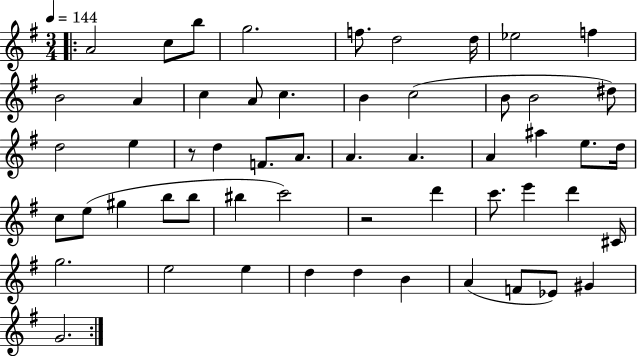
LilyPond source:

{
  \clef treble
  \numericTimeSignature
  \time 3/4
  \key g \major
  \tempo 4 = 144
  \repeat volta 2 { \bar ".|:" a'2 c''8 b''8 | g''2. | f''8. d''2 d''16 | ees''2 f''4 | \break b'2 a'4 | c''4 a'8 c''4. | b'4 c''2( | b'8 b'2 dis''8) | \break d''2 e''4 | r8 d''4 f'8. a'8. | a'4. a'4. | a'4 ais''4 e''8. d''16 | \break c''8 e''8( gis''4 b''8 b''8 | bis''4 c'''2) | r2 d'''4 | c'''8. e'''4 d'''4 cis'16 | \break g''2. | e''2 e''4 | d''4 d''4 b'4 | a'4( f'8 ees'8) gis'4 | \break g'2. | }
}